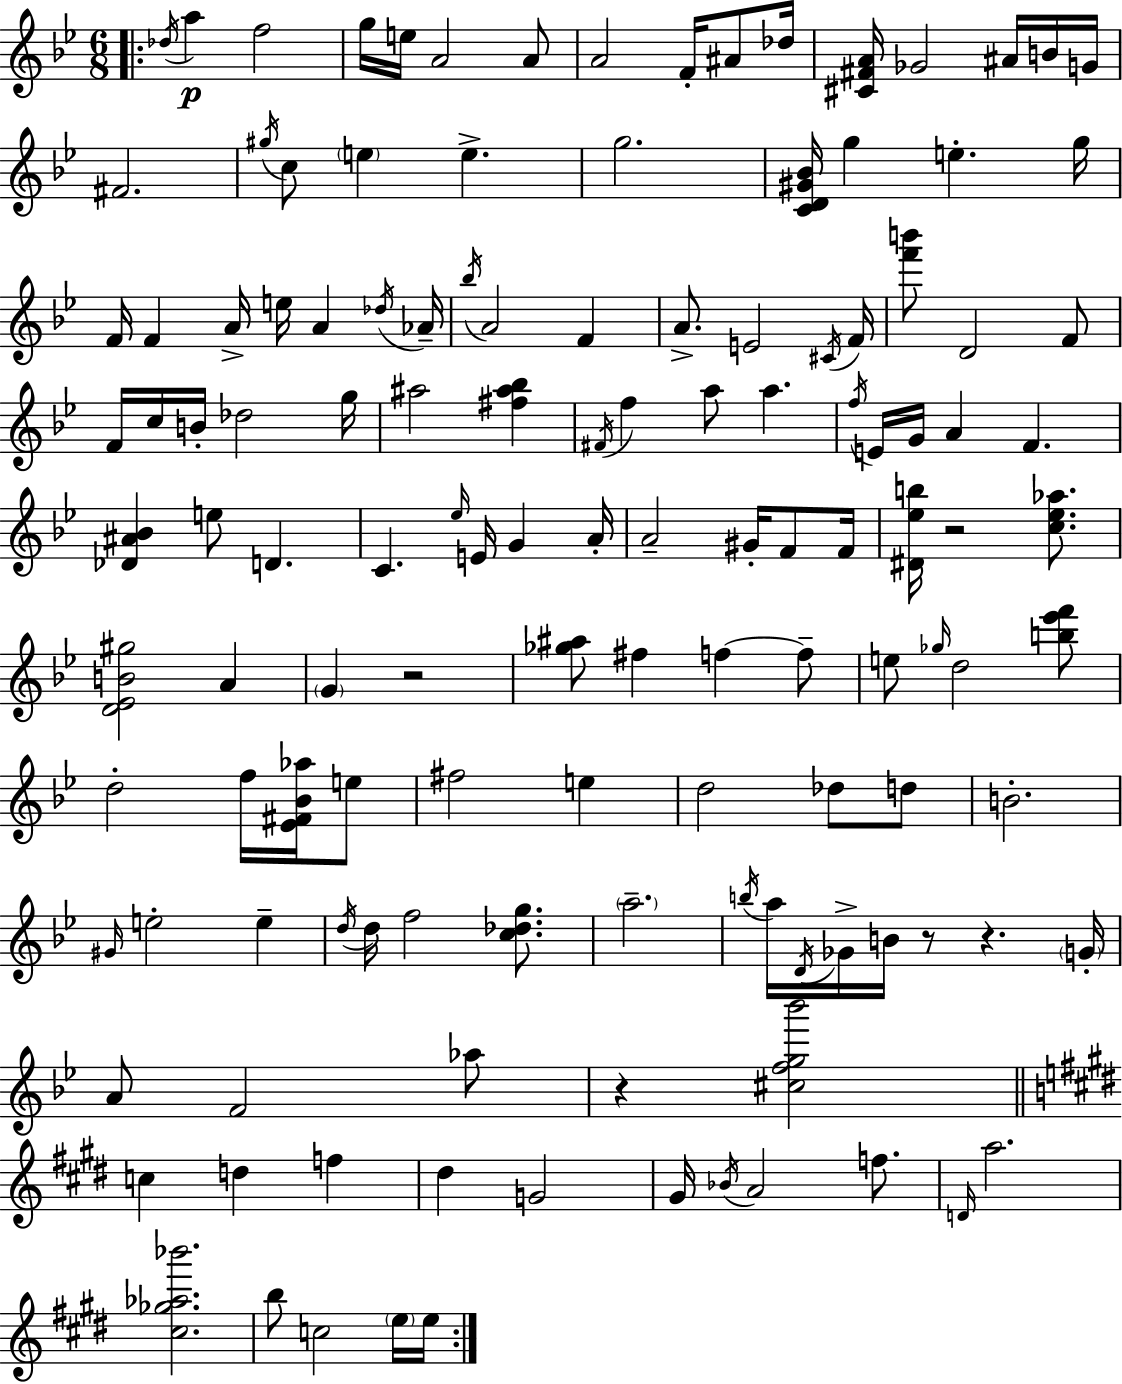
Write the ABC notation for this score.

X:1
T:
M:6/8
L:1/8
K:Gm
|: {/_d/2} !p!a2 f4 | g/2 =e/2 A4 A | A4 .F/2 ^A _d/2 | [^C^FA]/2 _G4 ^A/2 =B/2 =G/2 |
^F6 | {/^g/2} c =e2 !accent!=e3 | g6 | [CD^GB]/2 =g2 .=e3 =g/2 |
F/2 F2 !accent!A/2 =e/2 A2 {/_d/2} !tenuto!_A/2 | {/b/2} A4 F2 | !accent!A3/2 =E4 {/^C/2} F/2 | [f'=b'] D4 F |
F/2 c/2 .=B/2 _d4 g/2 | ^a4 [^f^ab]2 | {/^F/2} =f2 a a3 | {/f/2} =E/2 G/2 A2 F3 |
[_D^AB]2 =e =D3 | C3 {e/2} =E/2 G2 .A/2 | !tenuto!A4 .^G/2 F F/2 | [^De=b]/2 z4 [ce_a]3/2 |
[DE=B^g]4 A2 | G2 z4 | [_g^a] ^f2 =f2- !tenuto!=f | =e {_g/2} d4 [=b_e'f'] |
.d4 f/2 [E^FB_a]/2 =e | ^f4 =e2 | d4 _d =d | .=B6 |
{^G/2} .=e4 !tenuto!=e2 | {/d/2} d/2 f4 [c_dg]3/2 | !tenuto!a6 | {/=b/2} a/2 {/D/2} !accent!_G/2 =B/2 z z3 .=G/2 |
A F4 _a | z2 [^cfgb']4 ||
K:E
=c2 =d2 =f2 | d2 =G4 | G/2 {/_B/2} A4 =f3/2 | {=D/2} a6 |
[c_g_a_b']6 | b =c4 e/2 e/2 :|